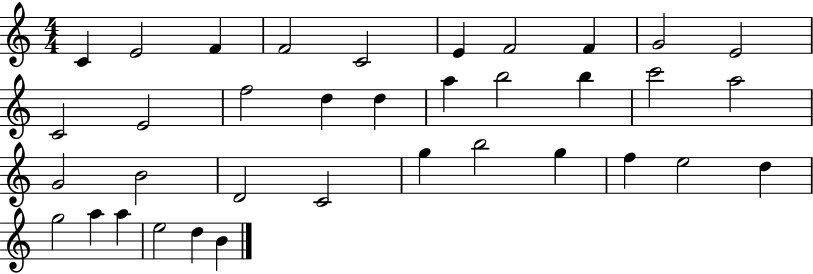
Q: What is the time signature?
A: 4/4